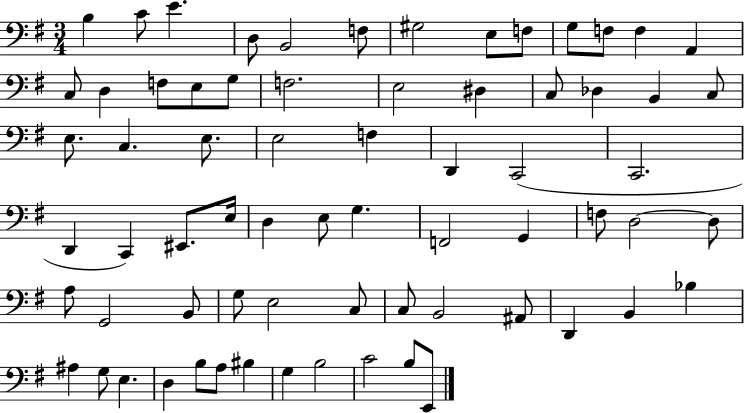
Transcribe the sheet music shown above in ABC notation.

X:1
T:
M:3/4
L:1/8
K:G clef=bass
B,2 C E3 | D, B,,4 =F, | ^G,4 E, =F, | G, =F, =F,2 A,,2 |
C, D,2 =F, E, G, | =F,6 | E,4 ^D,2 | C, _D,2 B,,2 C, |
E,3/2 C,3 E,3/2 | E,4 =F,2 | D,,2 (C,,4 | C,,6 |
D,,2 C,,2) ^E,,3/2 =E,/2 | D,2 E, G,3 | =F,,4 G,,2 | =F, D,4- D, |
A, G,,4 B,, | G, E,4 C, | C, B,,4 ^A,, | D,,2 B,,2 _B,2 |
^A,2 G, E,3 | D,2 B, A, ^B,2 | G,2 B,4 | C4 B, E,, |]